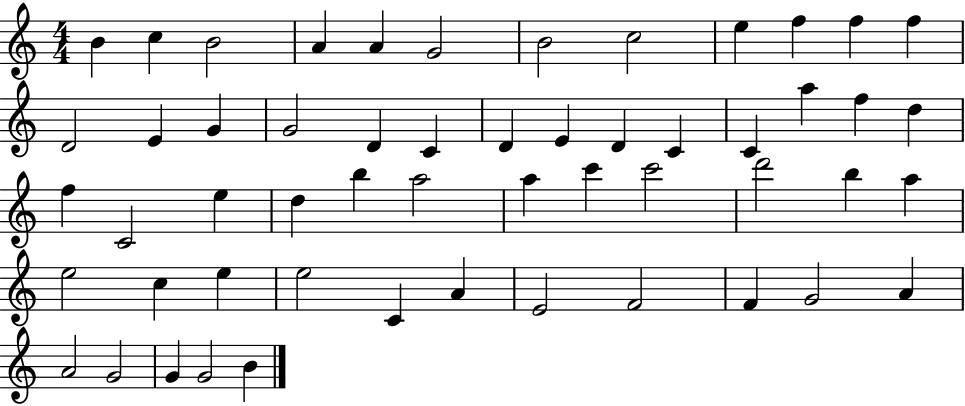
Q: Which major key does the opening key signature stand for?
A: C major